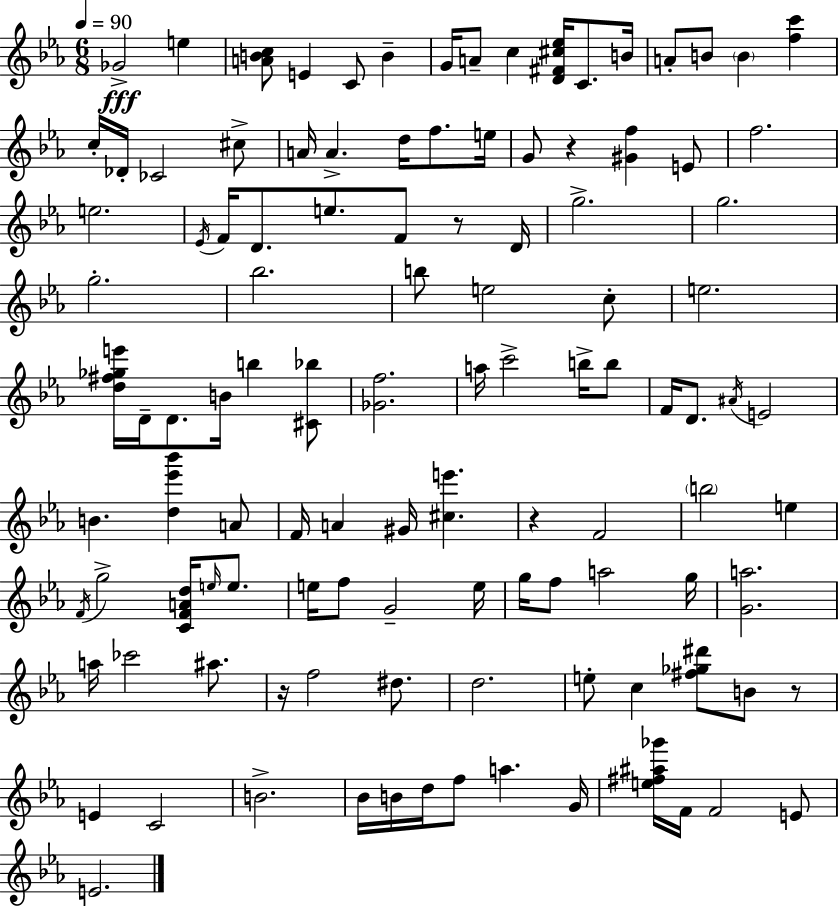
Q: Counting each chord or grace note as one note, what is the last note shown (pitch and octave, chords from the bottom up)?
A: E4